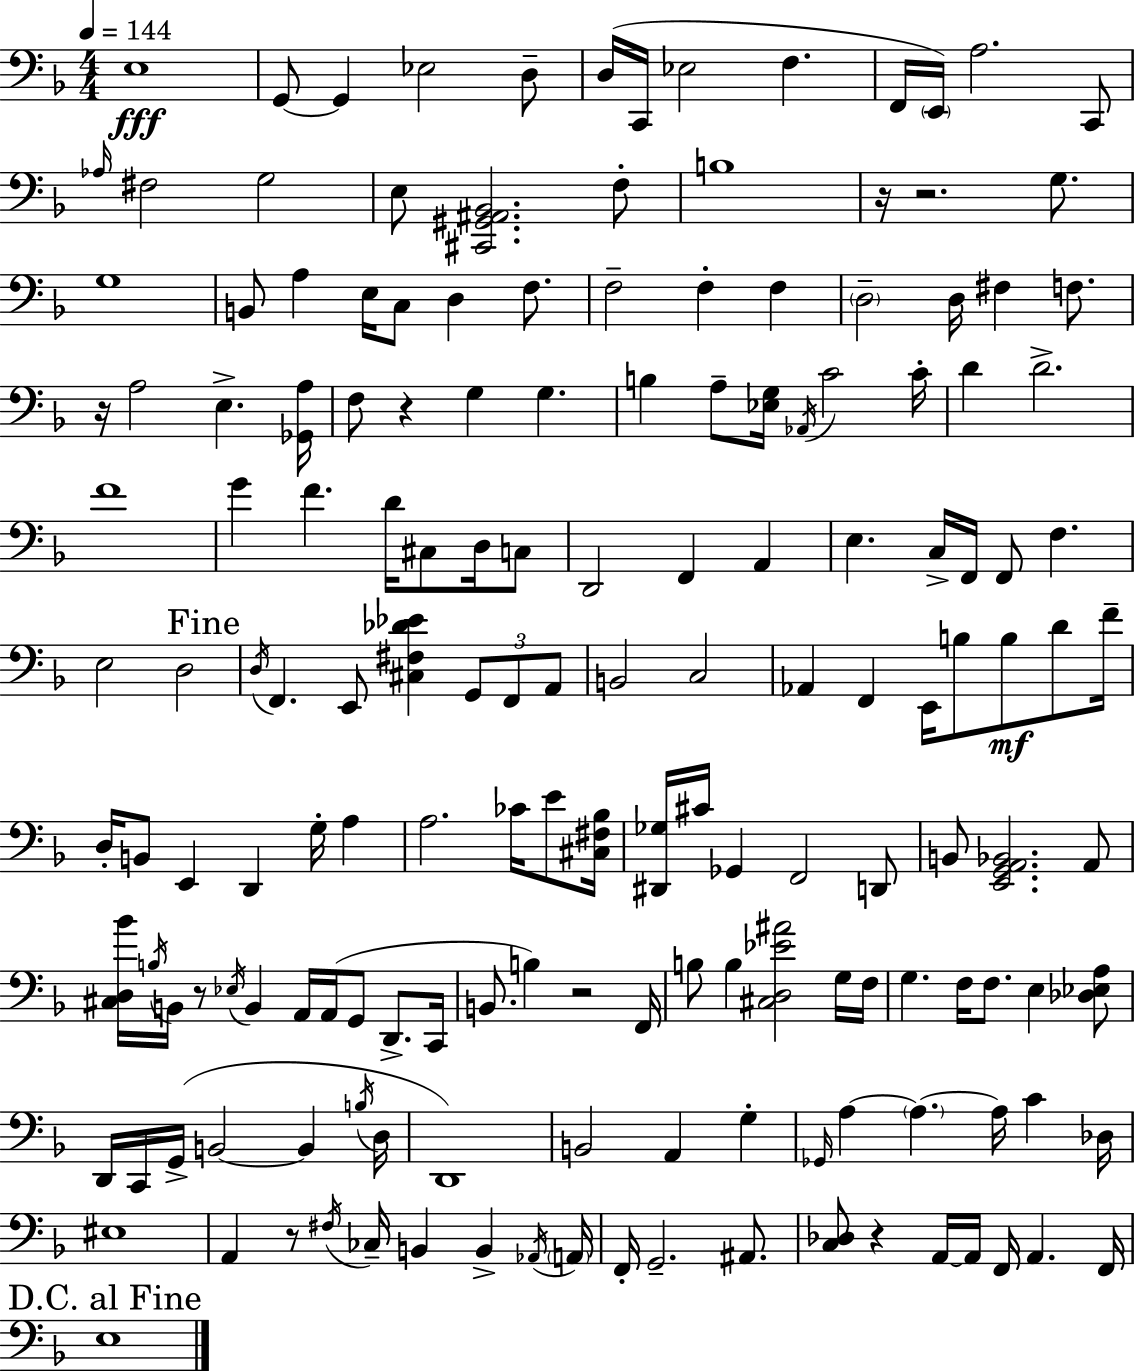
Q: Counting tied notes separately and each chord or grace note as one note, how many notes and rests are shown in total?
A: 166